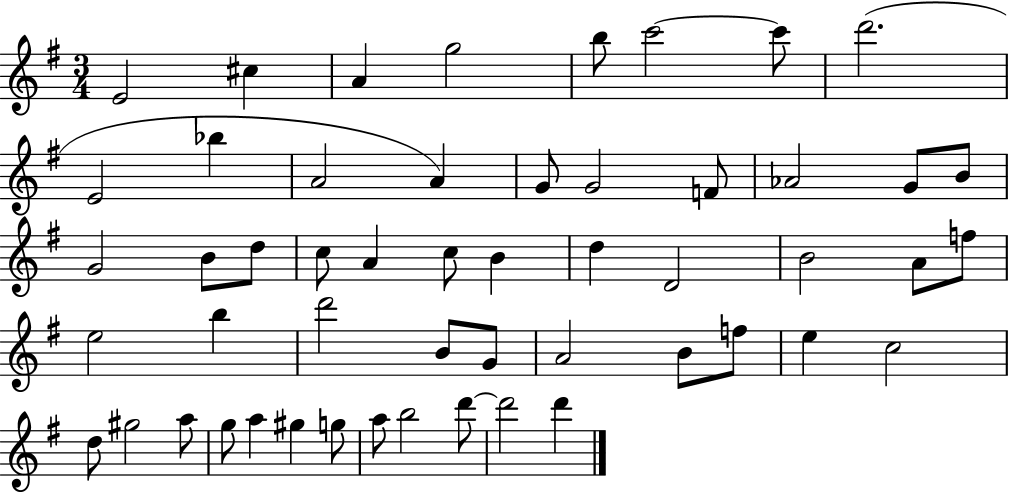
E4/h C#5/q A4/q G5/h B5/e C6/h C6/e D6/h. E4/h Bb5/q A4/h A4/q G4/e G4/h F4/e Ab4/h G4/e B4/e G4/h B4/e D5/e C5/e A4/q C5/e B4/q D5/q D4/h B4/h A4/e F5/e E5/h B5/q D6/h B4/e G4/e A4/h B4/e F5/e E5/q C5/h D5/e G#5/h A5/e G5/e A5/q G#5/q G5/e A5/e B5/h D6/e D6/h D6/q